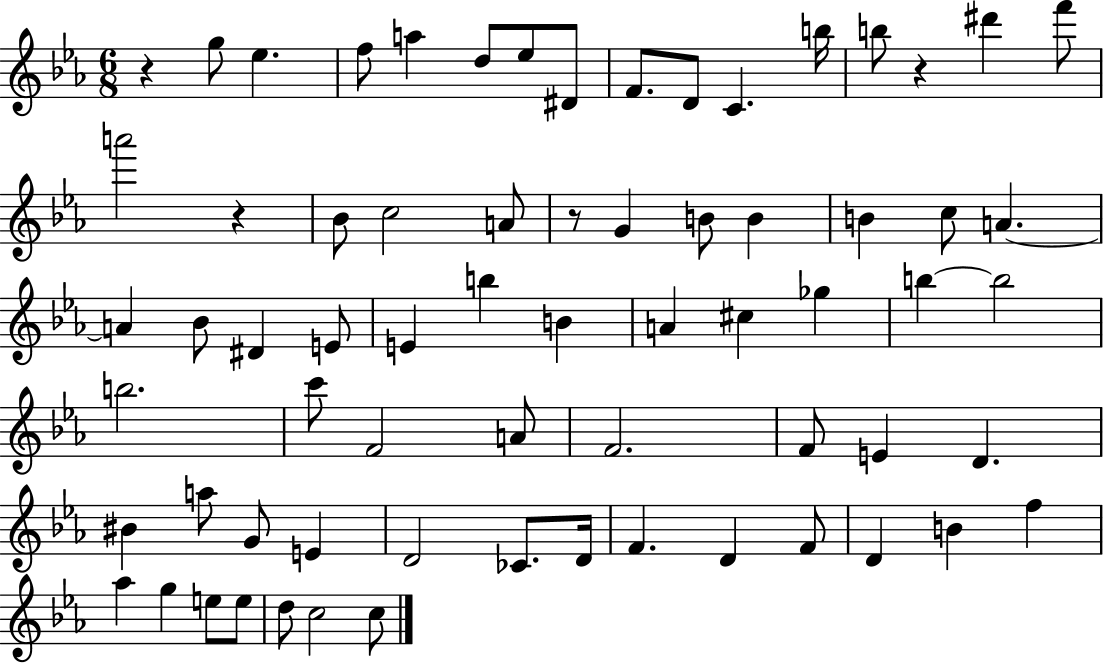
{
  \clef treble
  \numericTimeSignature
  \time 6/8
  \key ees \major
  r4 g''8 ees''4. | f''8 a''4 d''8 ees''8 dis'8 | f'8. d'8 c'4. b''16 | b''8 r4 dis'''4 f'''8 | \break a'''2 r4 | bes'8 c''2 a'8 | r8 g'4 b'8 b'4 | b'4 c''8 a'4.~ | \break a'4 bes'8 dis'4 e'8 | e'4 b''4 b'4 | a'4 cis''4 ges''4 | b''4~ b''2 | \break b''2. | c'''8 f'2 a'8 | f'2. | f'8 e'4 d'4. | \break bis'4 a''8 g'8 e'4 | d'2 ces'8. d'16 | f'4. d'4 f'8 | d'4 b'4 f''4 | \break aes''4 g''4 e''8 e''8 | d''8 c''2 c''8 | \bar "|."
}